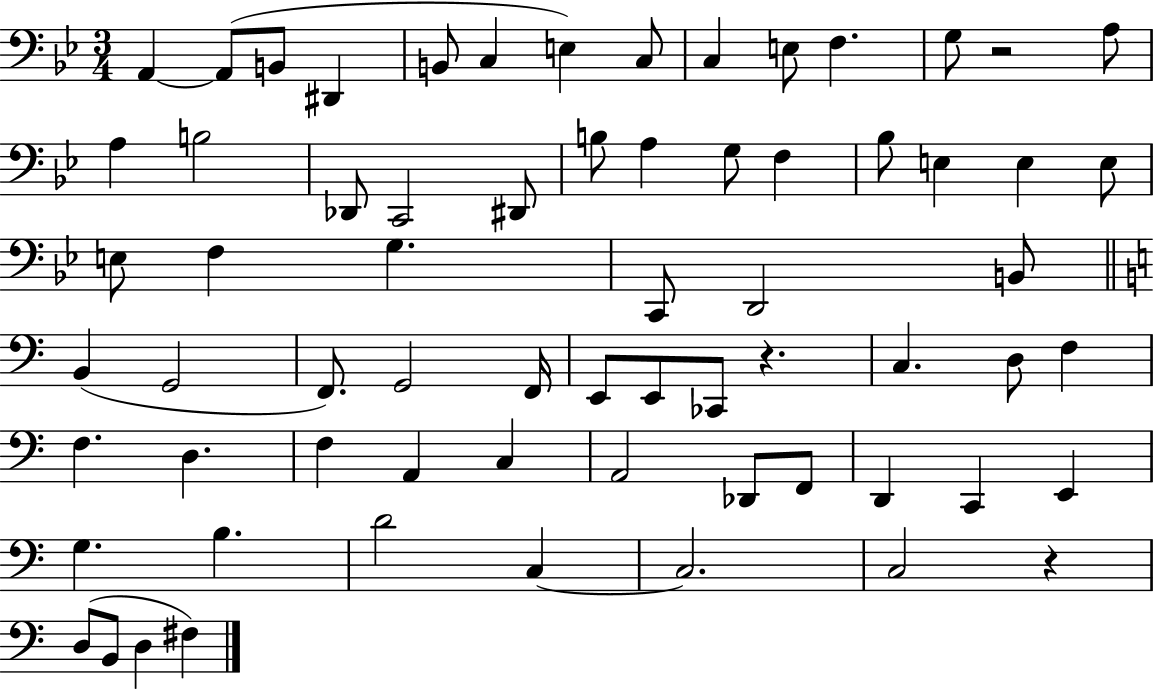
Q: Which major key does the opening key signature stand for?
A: Bb major